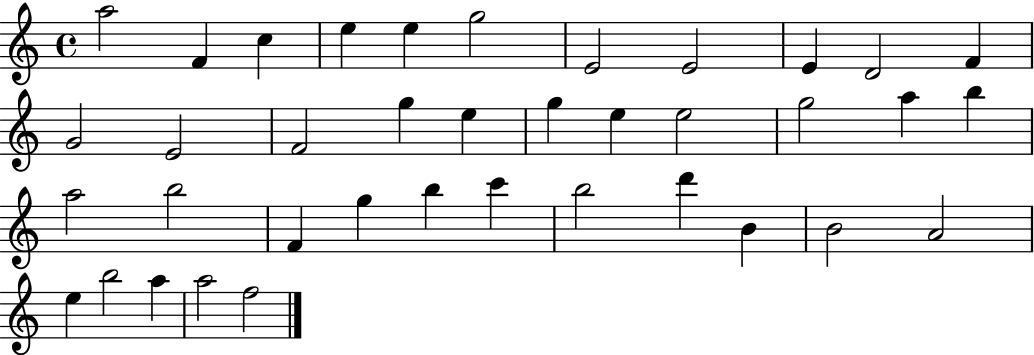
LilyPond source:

{
  \clef treble
  \time 4/4
  \defaultTimeSignature
  \key c \major
  a''2 f'4 c''4 | e''4 e''4 g''2 | e'2 e'2 | e'4 d'2 f'4 | \break g'2 e'2 | f'2 g''4 e''4 | g''4 e''4 e''2 | g''2 a''4 b''4 | \break a''2 b''2 | f'4 g''4 b''4 c'''4 | b''2 d'''4 b'4 | b'2 a'2 | \break e''4 b''2 a''4 | a''2 f''2 | \bar "|."
}